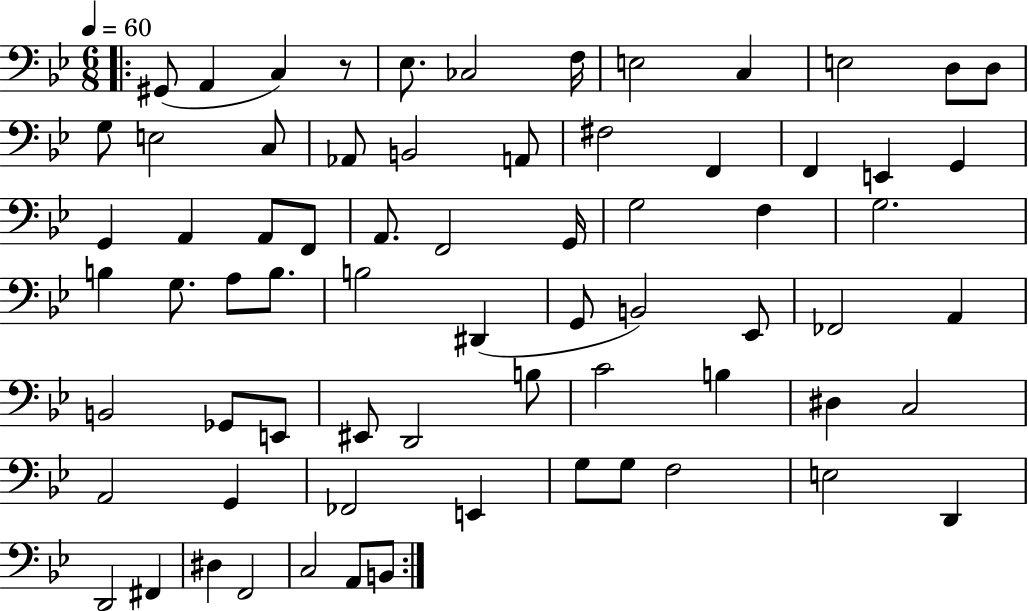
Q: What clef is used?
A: bass